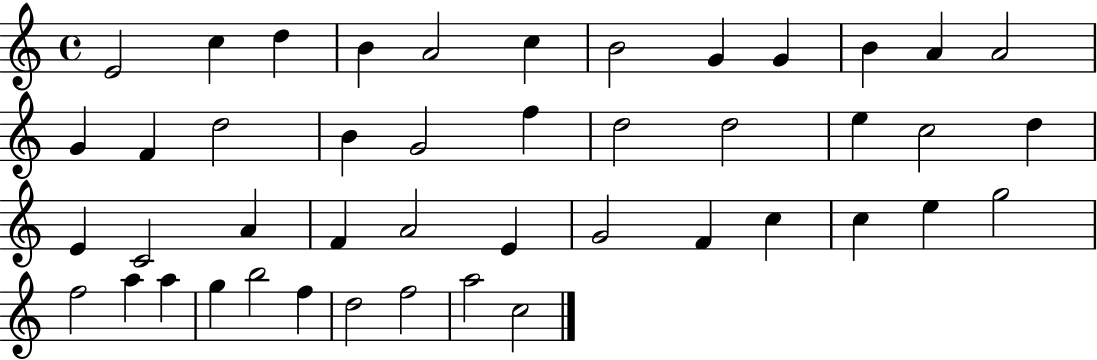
E4/h C5/q D5/q B4/q A4/h C5/q B4/h G4/q G4/q B4/q A4/q A4/h G4/q F4/q D5/h B4/q G4/h F5/q D5/h D5/h E5/q C5/h D5/q E4/q C4/h A4/q F4/q A4/h E4/q G4/h F4/q C5/q C5/q E5/q G5/h F5/h A5/q A5/q G5/q B5/h F5/q D5/h F5/h A5/h C5/h